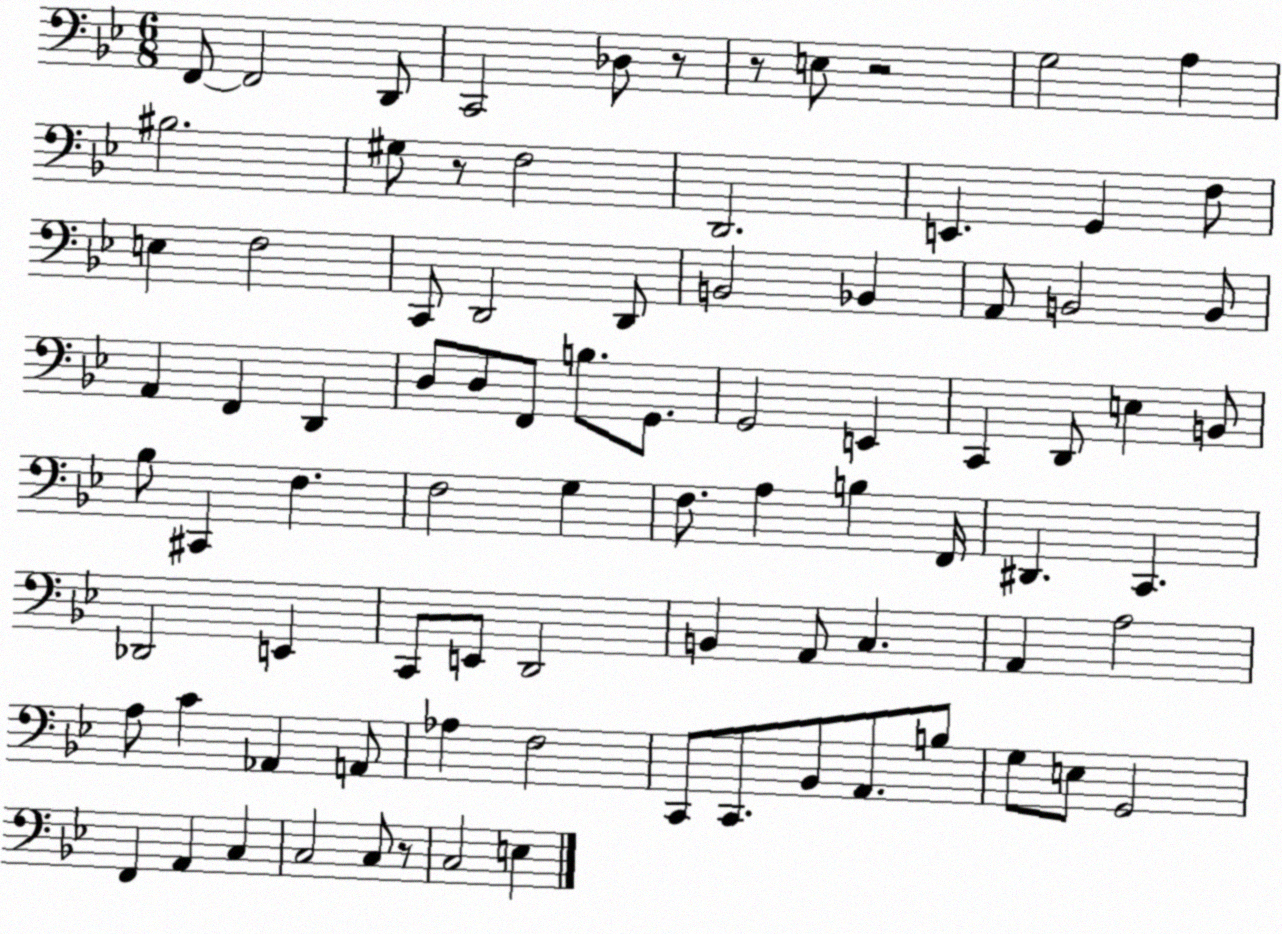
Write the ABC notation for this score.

X:1
T:
M:6/8
L:1/8
K:Bb clef=bass
F,,- F,,4 D,, | C,,4 _D, z | z =E, z4 | G,4 A,2 |
^B,6 | ^G, z F,4 | D,,6 | =E,,3 G,,2 F, |
=E,2 F,4 | C,, D,,4 D,, | =B,,4 _B,,2 | A,, =B,,4 =B,, |
A,,2 F,,2 D,,2 | D, D, F,, =B,3/2 G,,3/2 | G,,4 =E,,2 | C,,2 D,, =E,2 =B,, |
B, ^C,,2 F,3 | F,4 G,2 | F,3/2 A,2 =B,2 F,,/2 | ^D,,3 C,,3 |
_D,,4 =E,,2 | C,, =E,, D,,4 | =B,,2 A,, C,3 | A,,2 A,4 |
A, C2 _A,,2 =A,, | _A,2 F,4 | C,, C,,3/2 B,, A,,3/2 =B, | G, =E, G,,4 |
F,,2 A,,2 C,2 | C,4 C, z | C,4 =E,2 |]